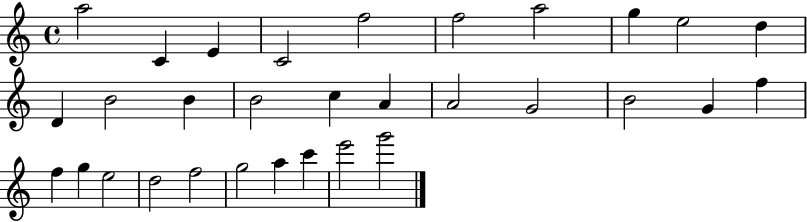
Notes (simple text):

A5/h C4/q E4/q C4/h F5/h F5/h A5/h G5/q E5/h D5/q D4/q B4/h B4/q B4/h C5/q A4/q A4/h G4/h B4/h G4/q F5/q F5/q G5/q E5/h D5/h F5/h G5/h A5/q C6/q E6/h G6/h